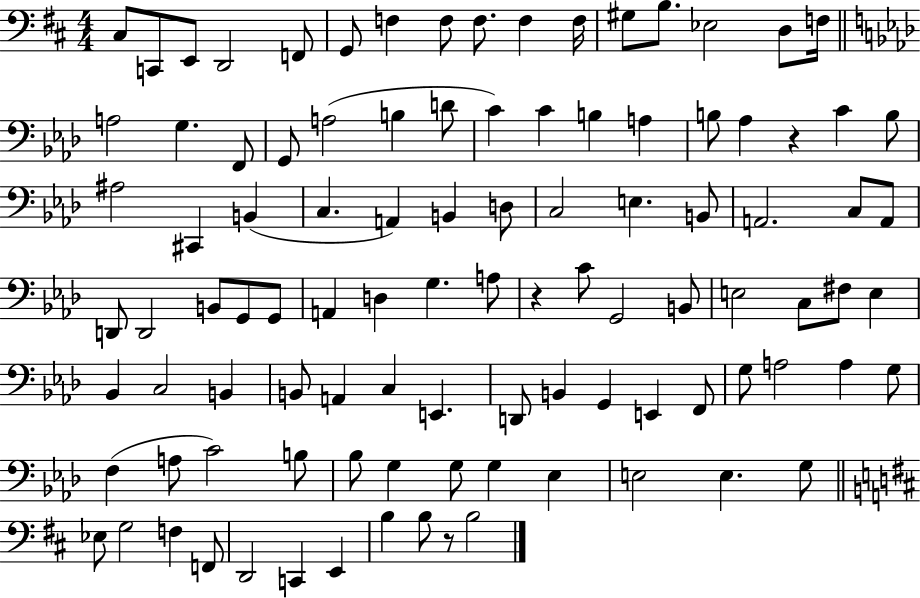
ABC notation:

X:1
T:
M:4/4
L:1/8
K:D clef=bass
C, =C,, E,, D,,4 =F,, | G,, =F,2 =F, =F,3/2 =F,2 =F,/2 | ^G, B,3/2 _E,4 D, =F,/2 ||
K:Fm clef=bass
=A,4 G,3 F,, | G,, (=A,4 =B,2 =D | C2) C2 =B,2 =A,2 | =B, A,2 z2 C2 =B, |
^A,4 ^C,,2 (=B,,2 | C,3 =A,,2) =B,,2 =D, | C,4 =E,3 =B,, | =A,,6 C, =A,, |
=D,, =D,,4 =B,, G,, G,, | =A,,2 =D,2 G,3 =A, | z2 C G,,4 =B,, | =E,4 C, ^F, =E,2 |
B,,2 C,4 =B,,2 | =B,, =A,,2 C,2 =E,,3 | =D,, =B,,2 G,,2 =E,,2 F,, | G, =A,4 =A,2 G, |
(F,2 =A, C4) =B, | B, G,2 G, G,2 E,2 | =E,4 =E,3 G, ||
K:D clef=bass
_E, G,4 =F,2 =F,, | D,,4 =C,,2 E,,2 | B,2 B, z B,4 |]